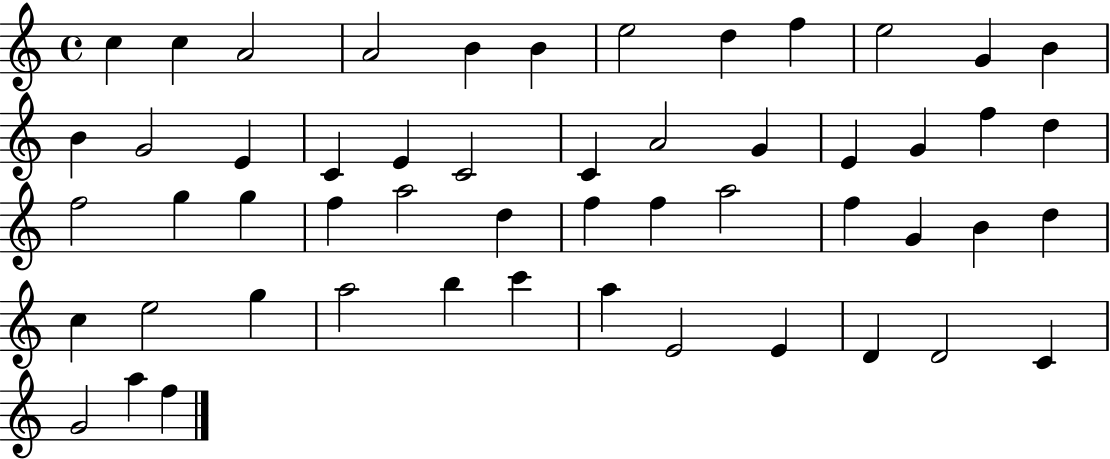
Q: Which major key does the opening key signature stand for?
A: C major